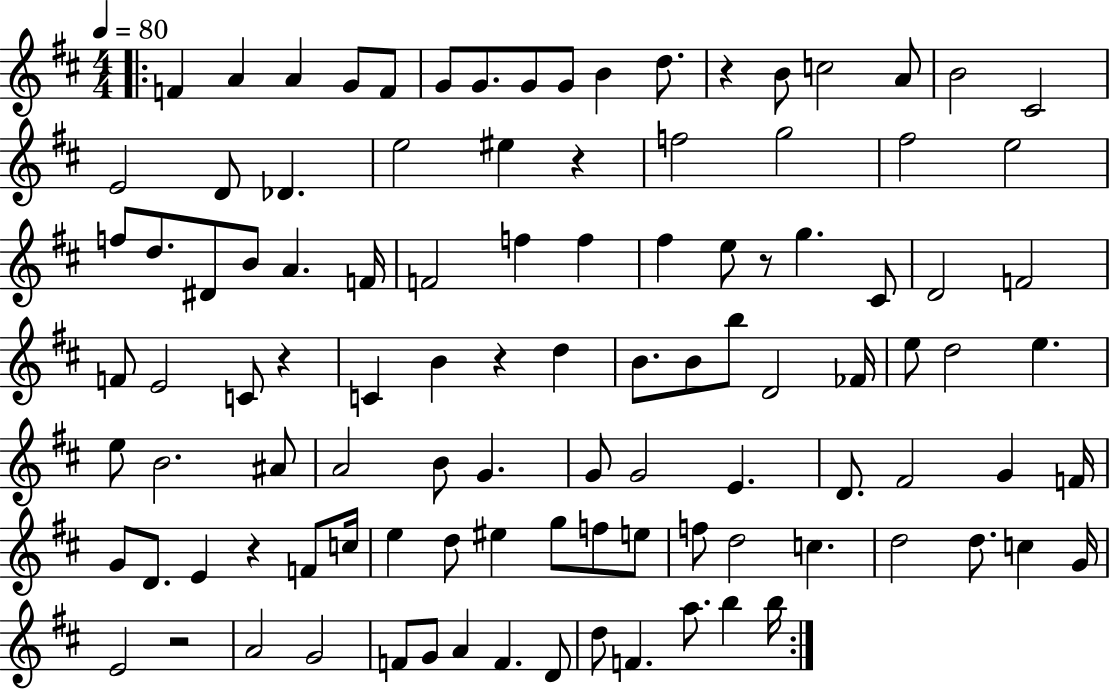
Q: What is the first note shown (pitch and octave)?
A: F4